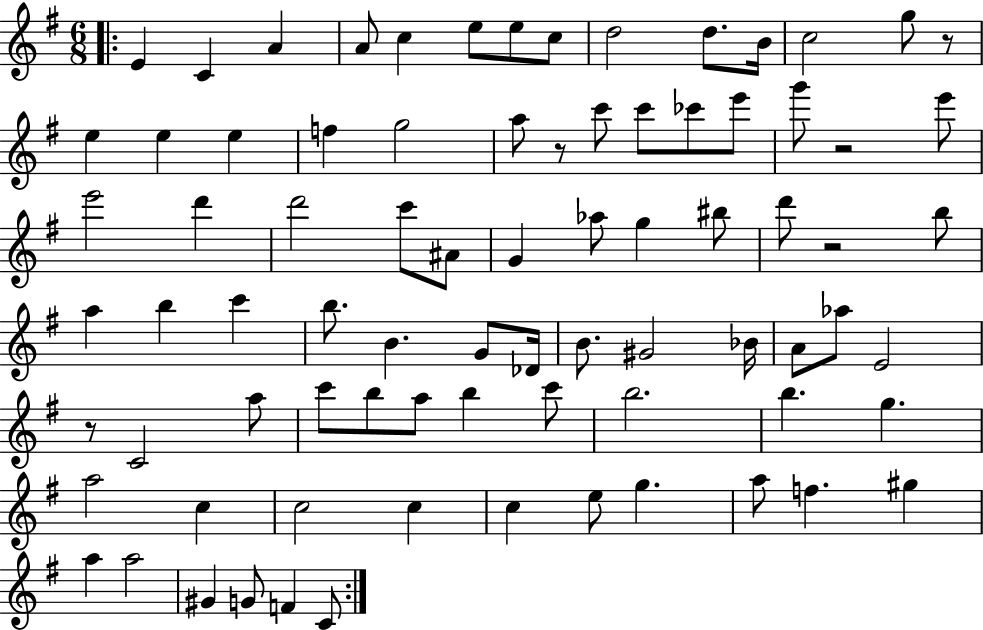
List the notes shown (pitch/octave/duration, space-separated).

E4/q C4/q A4/q A4/e C5/q E5/e E5/e C5/e D5/h D5/e. B4/s C5/h G5/e R/e E5/q E5/q E5/q F5/q G5/h A5/e R/e C6/e C6/e Cb6/e E6/e G6/e R/h E6/e E6/h D6/q D6/h C6/e A#4/e G4/q Ab5/e G5/q B#5/e D6/e R/h B5/e A5/q B5/q C6/q B5/e. B4/q. G4/e Db4/s B4/e. G#4/h Bb4/s A4/e Ab5/e E4/h R/e C4/h A5/e C6/e B5/e A5/e B5/q C6/e B5/h. B5/q. G5/q. A5/h C5/q C5/h C5/q C5/q E5/e G5/q. A5/e F5/q. G#5/q A5/q A5/h G#4/q G4/e F4/q C4/e